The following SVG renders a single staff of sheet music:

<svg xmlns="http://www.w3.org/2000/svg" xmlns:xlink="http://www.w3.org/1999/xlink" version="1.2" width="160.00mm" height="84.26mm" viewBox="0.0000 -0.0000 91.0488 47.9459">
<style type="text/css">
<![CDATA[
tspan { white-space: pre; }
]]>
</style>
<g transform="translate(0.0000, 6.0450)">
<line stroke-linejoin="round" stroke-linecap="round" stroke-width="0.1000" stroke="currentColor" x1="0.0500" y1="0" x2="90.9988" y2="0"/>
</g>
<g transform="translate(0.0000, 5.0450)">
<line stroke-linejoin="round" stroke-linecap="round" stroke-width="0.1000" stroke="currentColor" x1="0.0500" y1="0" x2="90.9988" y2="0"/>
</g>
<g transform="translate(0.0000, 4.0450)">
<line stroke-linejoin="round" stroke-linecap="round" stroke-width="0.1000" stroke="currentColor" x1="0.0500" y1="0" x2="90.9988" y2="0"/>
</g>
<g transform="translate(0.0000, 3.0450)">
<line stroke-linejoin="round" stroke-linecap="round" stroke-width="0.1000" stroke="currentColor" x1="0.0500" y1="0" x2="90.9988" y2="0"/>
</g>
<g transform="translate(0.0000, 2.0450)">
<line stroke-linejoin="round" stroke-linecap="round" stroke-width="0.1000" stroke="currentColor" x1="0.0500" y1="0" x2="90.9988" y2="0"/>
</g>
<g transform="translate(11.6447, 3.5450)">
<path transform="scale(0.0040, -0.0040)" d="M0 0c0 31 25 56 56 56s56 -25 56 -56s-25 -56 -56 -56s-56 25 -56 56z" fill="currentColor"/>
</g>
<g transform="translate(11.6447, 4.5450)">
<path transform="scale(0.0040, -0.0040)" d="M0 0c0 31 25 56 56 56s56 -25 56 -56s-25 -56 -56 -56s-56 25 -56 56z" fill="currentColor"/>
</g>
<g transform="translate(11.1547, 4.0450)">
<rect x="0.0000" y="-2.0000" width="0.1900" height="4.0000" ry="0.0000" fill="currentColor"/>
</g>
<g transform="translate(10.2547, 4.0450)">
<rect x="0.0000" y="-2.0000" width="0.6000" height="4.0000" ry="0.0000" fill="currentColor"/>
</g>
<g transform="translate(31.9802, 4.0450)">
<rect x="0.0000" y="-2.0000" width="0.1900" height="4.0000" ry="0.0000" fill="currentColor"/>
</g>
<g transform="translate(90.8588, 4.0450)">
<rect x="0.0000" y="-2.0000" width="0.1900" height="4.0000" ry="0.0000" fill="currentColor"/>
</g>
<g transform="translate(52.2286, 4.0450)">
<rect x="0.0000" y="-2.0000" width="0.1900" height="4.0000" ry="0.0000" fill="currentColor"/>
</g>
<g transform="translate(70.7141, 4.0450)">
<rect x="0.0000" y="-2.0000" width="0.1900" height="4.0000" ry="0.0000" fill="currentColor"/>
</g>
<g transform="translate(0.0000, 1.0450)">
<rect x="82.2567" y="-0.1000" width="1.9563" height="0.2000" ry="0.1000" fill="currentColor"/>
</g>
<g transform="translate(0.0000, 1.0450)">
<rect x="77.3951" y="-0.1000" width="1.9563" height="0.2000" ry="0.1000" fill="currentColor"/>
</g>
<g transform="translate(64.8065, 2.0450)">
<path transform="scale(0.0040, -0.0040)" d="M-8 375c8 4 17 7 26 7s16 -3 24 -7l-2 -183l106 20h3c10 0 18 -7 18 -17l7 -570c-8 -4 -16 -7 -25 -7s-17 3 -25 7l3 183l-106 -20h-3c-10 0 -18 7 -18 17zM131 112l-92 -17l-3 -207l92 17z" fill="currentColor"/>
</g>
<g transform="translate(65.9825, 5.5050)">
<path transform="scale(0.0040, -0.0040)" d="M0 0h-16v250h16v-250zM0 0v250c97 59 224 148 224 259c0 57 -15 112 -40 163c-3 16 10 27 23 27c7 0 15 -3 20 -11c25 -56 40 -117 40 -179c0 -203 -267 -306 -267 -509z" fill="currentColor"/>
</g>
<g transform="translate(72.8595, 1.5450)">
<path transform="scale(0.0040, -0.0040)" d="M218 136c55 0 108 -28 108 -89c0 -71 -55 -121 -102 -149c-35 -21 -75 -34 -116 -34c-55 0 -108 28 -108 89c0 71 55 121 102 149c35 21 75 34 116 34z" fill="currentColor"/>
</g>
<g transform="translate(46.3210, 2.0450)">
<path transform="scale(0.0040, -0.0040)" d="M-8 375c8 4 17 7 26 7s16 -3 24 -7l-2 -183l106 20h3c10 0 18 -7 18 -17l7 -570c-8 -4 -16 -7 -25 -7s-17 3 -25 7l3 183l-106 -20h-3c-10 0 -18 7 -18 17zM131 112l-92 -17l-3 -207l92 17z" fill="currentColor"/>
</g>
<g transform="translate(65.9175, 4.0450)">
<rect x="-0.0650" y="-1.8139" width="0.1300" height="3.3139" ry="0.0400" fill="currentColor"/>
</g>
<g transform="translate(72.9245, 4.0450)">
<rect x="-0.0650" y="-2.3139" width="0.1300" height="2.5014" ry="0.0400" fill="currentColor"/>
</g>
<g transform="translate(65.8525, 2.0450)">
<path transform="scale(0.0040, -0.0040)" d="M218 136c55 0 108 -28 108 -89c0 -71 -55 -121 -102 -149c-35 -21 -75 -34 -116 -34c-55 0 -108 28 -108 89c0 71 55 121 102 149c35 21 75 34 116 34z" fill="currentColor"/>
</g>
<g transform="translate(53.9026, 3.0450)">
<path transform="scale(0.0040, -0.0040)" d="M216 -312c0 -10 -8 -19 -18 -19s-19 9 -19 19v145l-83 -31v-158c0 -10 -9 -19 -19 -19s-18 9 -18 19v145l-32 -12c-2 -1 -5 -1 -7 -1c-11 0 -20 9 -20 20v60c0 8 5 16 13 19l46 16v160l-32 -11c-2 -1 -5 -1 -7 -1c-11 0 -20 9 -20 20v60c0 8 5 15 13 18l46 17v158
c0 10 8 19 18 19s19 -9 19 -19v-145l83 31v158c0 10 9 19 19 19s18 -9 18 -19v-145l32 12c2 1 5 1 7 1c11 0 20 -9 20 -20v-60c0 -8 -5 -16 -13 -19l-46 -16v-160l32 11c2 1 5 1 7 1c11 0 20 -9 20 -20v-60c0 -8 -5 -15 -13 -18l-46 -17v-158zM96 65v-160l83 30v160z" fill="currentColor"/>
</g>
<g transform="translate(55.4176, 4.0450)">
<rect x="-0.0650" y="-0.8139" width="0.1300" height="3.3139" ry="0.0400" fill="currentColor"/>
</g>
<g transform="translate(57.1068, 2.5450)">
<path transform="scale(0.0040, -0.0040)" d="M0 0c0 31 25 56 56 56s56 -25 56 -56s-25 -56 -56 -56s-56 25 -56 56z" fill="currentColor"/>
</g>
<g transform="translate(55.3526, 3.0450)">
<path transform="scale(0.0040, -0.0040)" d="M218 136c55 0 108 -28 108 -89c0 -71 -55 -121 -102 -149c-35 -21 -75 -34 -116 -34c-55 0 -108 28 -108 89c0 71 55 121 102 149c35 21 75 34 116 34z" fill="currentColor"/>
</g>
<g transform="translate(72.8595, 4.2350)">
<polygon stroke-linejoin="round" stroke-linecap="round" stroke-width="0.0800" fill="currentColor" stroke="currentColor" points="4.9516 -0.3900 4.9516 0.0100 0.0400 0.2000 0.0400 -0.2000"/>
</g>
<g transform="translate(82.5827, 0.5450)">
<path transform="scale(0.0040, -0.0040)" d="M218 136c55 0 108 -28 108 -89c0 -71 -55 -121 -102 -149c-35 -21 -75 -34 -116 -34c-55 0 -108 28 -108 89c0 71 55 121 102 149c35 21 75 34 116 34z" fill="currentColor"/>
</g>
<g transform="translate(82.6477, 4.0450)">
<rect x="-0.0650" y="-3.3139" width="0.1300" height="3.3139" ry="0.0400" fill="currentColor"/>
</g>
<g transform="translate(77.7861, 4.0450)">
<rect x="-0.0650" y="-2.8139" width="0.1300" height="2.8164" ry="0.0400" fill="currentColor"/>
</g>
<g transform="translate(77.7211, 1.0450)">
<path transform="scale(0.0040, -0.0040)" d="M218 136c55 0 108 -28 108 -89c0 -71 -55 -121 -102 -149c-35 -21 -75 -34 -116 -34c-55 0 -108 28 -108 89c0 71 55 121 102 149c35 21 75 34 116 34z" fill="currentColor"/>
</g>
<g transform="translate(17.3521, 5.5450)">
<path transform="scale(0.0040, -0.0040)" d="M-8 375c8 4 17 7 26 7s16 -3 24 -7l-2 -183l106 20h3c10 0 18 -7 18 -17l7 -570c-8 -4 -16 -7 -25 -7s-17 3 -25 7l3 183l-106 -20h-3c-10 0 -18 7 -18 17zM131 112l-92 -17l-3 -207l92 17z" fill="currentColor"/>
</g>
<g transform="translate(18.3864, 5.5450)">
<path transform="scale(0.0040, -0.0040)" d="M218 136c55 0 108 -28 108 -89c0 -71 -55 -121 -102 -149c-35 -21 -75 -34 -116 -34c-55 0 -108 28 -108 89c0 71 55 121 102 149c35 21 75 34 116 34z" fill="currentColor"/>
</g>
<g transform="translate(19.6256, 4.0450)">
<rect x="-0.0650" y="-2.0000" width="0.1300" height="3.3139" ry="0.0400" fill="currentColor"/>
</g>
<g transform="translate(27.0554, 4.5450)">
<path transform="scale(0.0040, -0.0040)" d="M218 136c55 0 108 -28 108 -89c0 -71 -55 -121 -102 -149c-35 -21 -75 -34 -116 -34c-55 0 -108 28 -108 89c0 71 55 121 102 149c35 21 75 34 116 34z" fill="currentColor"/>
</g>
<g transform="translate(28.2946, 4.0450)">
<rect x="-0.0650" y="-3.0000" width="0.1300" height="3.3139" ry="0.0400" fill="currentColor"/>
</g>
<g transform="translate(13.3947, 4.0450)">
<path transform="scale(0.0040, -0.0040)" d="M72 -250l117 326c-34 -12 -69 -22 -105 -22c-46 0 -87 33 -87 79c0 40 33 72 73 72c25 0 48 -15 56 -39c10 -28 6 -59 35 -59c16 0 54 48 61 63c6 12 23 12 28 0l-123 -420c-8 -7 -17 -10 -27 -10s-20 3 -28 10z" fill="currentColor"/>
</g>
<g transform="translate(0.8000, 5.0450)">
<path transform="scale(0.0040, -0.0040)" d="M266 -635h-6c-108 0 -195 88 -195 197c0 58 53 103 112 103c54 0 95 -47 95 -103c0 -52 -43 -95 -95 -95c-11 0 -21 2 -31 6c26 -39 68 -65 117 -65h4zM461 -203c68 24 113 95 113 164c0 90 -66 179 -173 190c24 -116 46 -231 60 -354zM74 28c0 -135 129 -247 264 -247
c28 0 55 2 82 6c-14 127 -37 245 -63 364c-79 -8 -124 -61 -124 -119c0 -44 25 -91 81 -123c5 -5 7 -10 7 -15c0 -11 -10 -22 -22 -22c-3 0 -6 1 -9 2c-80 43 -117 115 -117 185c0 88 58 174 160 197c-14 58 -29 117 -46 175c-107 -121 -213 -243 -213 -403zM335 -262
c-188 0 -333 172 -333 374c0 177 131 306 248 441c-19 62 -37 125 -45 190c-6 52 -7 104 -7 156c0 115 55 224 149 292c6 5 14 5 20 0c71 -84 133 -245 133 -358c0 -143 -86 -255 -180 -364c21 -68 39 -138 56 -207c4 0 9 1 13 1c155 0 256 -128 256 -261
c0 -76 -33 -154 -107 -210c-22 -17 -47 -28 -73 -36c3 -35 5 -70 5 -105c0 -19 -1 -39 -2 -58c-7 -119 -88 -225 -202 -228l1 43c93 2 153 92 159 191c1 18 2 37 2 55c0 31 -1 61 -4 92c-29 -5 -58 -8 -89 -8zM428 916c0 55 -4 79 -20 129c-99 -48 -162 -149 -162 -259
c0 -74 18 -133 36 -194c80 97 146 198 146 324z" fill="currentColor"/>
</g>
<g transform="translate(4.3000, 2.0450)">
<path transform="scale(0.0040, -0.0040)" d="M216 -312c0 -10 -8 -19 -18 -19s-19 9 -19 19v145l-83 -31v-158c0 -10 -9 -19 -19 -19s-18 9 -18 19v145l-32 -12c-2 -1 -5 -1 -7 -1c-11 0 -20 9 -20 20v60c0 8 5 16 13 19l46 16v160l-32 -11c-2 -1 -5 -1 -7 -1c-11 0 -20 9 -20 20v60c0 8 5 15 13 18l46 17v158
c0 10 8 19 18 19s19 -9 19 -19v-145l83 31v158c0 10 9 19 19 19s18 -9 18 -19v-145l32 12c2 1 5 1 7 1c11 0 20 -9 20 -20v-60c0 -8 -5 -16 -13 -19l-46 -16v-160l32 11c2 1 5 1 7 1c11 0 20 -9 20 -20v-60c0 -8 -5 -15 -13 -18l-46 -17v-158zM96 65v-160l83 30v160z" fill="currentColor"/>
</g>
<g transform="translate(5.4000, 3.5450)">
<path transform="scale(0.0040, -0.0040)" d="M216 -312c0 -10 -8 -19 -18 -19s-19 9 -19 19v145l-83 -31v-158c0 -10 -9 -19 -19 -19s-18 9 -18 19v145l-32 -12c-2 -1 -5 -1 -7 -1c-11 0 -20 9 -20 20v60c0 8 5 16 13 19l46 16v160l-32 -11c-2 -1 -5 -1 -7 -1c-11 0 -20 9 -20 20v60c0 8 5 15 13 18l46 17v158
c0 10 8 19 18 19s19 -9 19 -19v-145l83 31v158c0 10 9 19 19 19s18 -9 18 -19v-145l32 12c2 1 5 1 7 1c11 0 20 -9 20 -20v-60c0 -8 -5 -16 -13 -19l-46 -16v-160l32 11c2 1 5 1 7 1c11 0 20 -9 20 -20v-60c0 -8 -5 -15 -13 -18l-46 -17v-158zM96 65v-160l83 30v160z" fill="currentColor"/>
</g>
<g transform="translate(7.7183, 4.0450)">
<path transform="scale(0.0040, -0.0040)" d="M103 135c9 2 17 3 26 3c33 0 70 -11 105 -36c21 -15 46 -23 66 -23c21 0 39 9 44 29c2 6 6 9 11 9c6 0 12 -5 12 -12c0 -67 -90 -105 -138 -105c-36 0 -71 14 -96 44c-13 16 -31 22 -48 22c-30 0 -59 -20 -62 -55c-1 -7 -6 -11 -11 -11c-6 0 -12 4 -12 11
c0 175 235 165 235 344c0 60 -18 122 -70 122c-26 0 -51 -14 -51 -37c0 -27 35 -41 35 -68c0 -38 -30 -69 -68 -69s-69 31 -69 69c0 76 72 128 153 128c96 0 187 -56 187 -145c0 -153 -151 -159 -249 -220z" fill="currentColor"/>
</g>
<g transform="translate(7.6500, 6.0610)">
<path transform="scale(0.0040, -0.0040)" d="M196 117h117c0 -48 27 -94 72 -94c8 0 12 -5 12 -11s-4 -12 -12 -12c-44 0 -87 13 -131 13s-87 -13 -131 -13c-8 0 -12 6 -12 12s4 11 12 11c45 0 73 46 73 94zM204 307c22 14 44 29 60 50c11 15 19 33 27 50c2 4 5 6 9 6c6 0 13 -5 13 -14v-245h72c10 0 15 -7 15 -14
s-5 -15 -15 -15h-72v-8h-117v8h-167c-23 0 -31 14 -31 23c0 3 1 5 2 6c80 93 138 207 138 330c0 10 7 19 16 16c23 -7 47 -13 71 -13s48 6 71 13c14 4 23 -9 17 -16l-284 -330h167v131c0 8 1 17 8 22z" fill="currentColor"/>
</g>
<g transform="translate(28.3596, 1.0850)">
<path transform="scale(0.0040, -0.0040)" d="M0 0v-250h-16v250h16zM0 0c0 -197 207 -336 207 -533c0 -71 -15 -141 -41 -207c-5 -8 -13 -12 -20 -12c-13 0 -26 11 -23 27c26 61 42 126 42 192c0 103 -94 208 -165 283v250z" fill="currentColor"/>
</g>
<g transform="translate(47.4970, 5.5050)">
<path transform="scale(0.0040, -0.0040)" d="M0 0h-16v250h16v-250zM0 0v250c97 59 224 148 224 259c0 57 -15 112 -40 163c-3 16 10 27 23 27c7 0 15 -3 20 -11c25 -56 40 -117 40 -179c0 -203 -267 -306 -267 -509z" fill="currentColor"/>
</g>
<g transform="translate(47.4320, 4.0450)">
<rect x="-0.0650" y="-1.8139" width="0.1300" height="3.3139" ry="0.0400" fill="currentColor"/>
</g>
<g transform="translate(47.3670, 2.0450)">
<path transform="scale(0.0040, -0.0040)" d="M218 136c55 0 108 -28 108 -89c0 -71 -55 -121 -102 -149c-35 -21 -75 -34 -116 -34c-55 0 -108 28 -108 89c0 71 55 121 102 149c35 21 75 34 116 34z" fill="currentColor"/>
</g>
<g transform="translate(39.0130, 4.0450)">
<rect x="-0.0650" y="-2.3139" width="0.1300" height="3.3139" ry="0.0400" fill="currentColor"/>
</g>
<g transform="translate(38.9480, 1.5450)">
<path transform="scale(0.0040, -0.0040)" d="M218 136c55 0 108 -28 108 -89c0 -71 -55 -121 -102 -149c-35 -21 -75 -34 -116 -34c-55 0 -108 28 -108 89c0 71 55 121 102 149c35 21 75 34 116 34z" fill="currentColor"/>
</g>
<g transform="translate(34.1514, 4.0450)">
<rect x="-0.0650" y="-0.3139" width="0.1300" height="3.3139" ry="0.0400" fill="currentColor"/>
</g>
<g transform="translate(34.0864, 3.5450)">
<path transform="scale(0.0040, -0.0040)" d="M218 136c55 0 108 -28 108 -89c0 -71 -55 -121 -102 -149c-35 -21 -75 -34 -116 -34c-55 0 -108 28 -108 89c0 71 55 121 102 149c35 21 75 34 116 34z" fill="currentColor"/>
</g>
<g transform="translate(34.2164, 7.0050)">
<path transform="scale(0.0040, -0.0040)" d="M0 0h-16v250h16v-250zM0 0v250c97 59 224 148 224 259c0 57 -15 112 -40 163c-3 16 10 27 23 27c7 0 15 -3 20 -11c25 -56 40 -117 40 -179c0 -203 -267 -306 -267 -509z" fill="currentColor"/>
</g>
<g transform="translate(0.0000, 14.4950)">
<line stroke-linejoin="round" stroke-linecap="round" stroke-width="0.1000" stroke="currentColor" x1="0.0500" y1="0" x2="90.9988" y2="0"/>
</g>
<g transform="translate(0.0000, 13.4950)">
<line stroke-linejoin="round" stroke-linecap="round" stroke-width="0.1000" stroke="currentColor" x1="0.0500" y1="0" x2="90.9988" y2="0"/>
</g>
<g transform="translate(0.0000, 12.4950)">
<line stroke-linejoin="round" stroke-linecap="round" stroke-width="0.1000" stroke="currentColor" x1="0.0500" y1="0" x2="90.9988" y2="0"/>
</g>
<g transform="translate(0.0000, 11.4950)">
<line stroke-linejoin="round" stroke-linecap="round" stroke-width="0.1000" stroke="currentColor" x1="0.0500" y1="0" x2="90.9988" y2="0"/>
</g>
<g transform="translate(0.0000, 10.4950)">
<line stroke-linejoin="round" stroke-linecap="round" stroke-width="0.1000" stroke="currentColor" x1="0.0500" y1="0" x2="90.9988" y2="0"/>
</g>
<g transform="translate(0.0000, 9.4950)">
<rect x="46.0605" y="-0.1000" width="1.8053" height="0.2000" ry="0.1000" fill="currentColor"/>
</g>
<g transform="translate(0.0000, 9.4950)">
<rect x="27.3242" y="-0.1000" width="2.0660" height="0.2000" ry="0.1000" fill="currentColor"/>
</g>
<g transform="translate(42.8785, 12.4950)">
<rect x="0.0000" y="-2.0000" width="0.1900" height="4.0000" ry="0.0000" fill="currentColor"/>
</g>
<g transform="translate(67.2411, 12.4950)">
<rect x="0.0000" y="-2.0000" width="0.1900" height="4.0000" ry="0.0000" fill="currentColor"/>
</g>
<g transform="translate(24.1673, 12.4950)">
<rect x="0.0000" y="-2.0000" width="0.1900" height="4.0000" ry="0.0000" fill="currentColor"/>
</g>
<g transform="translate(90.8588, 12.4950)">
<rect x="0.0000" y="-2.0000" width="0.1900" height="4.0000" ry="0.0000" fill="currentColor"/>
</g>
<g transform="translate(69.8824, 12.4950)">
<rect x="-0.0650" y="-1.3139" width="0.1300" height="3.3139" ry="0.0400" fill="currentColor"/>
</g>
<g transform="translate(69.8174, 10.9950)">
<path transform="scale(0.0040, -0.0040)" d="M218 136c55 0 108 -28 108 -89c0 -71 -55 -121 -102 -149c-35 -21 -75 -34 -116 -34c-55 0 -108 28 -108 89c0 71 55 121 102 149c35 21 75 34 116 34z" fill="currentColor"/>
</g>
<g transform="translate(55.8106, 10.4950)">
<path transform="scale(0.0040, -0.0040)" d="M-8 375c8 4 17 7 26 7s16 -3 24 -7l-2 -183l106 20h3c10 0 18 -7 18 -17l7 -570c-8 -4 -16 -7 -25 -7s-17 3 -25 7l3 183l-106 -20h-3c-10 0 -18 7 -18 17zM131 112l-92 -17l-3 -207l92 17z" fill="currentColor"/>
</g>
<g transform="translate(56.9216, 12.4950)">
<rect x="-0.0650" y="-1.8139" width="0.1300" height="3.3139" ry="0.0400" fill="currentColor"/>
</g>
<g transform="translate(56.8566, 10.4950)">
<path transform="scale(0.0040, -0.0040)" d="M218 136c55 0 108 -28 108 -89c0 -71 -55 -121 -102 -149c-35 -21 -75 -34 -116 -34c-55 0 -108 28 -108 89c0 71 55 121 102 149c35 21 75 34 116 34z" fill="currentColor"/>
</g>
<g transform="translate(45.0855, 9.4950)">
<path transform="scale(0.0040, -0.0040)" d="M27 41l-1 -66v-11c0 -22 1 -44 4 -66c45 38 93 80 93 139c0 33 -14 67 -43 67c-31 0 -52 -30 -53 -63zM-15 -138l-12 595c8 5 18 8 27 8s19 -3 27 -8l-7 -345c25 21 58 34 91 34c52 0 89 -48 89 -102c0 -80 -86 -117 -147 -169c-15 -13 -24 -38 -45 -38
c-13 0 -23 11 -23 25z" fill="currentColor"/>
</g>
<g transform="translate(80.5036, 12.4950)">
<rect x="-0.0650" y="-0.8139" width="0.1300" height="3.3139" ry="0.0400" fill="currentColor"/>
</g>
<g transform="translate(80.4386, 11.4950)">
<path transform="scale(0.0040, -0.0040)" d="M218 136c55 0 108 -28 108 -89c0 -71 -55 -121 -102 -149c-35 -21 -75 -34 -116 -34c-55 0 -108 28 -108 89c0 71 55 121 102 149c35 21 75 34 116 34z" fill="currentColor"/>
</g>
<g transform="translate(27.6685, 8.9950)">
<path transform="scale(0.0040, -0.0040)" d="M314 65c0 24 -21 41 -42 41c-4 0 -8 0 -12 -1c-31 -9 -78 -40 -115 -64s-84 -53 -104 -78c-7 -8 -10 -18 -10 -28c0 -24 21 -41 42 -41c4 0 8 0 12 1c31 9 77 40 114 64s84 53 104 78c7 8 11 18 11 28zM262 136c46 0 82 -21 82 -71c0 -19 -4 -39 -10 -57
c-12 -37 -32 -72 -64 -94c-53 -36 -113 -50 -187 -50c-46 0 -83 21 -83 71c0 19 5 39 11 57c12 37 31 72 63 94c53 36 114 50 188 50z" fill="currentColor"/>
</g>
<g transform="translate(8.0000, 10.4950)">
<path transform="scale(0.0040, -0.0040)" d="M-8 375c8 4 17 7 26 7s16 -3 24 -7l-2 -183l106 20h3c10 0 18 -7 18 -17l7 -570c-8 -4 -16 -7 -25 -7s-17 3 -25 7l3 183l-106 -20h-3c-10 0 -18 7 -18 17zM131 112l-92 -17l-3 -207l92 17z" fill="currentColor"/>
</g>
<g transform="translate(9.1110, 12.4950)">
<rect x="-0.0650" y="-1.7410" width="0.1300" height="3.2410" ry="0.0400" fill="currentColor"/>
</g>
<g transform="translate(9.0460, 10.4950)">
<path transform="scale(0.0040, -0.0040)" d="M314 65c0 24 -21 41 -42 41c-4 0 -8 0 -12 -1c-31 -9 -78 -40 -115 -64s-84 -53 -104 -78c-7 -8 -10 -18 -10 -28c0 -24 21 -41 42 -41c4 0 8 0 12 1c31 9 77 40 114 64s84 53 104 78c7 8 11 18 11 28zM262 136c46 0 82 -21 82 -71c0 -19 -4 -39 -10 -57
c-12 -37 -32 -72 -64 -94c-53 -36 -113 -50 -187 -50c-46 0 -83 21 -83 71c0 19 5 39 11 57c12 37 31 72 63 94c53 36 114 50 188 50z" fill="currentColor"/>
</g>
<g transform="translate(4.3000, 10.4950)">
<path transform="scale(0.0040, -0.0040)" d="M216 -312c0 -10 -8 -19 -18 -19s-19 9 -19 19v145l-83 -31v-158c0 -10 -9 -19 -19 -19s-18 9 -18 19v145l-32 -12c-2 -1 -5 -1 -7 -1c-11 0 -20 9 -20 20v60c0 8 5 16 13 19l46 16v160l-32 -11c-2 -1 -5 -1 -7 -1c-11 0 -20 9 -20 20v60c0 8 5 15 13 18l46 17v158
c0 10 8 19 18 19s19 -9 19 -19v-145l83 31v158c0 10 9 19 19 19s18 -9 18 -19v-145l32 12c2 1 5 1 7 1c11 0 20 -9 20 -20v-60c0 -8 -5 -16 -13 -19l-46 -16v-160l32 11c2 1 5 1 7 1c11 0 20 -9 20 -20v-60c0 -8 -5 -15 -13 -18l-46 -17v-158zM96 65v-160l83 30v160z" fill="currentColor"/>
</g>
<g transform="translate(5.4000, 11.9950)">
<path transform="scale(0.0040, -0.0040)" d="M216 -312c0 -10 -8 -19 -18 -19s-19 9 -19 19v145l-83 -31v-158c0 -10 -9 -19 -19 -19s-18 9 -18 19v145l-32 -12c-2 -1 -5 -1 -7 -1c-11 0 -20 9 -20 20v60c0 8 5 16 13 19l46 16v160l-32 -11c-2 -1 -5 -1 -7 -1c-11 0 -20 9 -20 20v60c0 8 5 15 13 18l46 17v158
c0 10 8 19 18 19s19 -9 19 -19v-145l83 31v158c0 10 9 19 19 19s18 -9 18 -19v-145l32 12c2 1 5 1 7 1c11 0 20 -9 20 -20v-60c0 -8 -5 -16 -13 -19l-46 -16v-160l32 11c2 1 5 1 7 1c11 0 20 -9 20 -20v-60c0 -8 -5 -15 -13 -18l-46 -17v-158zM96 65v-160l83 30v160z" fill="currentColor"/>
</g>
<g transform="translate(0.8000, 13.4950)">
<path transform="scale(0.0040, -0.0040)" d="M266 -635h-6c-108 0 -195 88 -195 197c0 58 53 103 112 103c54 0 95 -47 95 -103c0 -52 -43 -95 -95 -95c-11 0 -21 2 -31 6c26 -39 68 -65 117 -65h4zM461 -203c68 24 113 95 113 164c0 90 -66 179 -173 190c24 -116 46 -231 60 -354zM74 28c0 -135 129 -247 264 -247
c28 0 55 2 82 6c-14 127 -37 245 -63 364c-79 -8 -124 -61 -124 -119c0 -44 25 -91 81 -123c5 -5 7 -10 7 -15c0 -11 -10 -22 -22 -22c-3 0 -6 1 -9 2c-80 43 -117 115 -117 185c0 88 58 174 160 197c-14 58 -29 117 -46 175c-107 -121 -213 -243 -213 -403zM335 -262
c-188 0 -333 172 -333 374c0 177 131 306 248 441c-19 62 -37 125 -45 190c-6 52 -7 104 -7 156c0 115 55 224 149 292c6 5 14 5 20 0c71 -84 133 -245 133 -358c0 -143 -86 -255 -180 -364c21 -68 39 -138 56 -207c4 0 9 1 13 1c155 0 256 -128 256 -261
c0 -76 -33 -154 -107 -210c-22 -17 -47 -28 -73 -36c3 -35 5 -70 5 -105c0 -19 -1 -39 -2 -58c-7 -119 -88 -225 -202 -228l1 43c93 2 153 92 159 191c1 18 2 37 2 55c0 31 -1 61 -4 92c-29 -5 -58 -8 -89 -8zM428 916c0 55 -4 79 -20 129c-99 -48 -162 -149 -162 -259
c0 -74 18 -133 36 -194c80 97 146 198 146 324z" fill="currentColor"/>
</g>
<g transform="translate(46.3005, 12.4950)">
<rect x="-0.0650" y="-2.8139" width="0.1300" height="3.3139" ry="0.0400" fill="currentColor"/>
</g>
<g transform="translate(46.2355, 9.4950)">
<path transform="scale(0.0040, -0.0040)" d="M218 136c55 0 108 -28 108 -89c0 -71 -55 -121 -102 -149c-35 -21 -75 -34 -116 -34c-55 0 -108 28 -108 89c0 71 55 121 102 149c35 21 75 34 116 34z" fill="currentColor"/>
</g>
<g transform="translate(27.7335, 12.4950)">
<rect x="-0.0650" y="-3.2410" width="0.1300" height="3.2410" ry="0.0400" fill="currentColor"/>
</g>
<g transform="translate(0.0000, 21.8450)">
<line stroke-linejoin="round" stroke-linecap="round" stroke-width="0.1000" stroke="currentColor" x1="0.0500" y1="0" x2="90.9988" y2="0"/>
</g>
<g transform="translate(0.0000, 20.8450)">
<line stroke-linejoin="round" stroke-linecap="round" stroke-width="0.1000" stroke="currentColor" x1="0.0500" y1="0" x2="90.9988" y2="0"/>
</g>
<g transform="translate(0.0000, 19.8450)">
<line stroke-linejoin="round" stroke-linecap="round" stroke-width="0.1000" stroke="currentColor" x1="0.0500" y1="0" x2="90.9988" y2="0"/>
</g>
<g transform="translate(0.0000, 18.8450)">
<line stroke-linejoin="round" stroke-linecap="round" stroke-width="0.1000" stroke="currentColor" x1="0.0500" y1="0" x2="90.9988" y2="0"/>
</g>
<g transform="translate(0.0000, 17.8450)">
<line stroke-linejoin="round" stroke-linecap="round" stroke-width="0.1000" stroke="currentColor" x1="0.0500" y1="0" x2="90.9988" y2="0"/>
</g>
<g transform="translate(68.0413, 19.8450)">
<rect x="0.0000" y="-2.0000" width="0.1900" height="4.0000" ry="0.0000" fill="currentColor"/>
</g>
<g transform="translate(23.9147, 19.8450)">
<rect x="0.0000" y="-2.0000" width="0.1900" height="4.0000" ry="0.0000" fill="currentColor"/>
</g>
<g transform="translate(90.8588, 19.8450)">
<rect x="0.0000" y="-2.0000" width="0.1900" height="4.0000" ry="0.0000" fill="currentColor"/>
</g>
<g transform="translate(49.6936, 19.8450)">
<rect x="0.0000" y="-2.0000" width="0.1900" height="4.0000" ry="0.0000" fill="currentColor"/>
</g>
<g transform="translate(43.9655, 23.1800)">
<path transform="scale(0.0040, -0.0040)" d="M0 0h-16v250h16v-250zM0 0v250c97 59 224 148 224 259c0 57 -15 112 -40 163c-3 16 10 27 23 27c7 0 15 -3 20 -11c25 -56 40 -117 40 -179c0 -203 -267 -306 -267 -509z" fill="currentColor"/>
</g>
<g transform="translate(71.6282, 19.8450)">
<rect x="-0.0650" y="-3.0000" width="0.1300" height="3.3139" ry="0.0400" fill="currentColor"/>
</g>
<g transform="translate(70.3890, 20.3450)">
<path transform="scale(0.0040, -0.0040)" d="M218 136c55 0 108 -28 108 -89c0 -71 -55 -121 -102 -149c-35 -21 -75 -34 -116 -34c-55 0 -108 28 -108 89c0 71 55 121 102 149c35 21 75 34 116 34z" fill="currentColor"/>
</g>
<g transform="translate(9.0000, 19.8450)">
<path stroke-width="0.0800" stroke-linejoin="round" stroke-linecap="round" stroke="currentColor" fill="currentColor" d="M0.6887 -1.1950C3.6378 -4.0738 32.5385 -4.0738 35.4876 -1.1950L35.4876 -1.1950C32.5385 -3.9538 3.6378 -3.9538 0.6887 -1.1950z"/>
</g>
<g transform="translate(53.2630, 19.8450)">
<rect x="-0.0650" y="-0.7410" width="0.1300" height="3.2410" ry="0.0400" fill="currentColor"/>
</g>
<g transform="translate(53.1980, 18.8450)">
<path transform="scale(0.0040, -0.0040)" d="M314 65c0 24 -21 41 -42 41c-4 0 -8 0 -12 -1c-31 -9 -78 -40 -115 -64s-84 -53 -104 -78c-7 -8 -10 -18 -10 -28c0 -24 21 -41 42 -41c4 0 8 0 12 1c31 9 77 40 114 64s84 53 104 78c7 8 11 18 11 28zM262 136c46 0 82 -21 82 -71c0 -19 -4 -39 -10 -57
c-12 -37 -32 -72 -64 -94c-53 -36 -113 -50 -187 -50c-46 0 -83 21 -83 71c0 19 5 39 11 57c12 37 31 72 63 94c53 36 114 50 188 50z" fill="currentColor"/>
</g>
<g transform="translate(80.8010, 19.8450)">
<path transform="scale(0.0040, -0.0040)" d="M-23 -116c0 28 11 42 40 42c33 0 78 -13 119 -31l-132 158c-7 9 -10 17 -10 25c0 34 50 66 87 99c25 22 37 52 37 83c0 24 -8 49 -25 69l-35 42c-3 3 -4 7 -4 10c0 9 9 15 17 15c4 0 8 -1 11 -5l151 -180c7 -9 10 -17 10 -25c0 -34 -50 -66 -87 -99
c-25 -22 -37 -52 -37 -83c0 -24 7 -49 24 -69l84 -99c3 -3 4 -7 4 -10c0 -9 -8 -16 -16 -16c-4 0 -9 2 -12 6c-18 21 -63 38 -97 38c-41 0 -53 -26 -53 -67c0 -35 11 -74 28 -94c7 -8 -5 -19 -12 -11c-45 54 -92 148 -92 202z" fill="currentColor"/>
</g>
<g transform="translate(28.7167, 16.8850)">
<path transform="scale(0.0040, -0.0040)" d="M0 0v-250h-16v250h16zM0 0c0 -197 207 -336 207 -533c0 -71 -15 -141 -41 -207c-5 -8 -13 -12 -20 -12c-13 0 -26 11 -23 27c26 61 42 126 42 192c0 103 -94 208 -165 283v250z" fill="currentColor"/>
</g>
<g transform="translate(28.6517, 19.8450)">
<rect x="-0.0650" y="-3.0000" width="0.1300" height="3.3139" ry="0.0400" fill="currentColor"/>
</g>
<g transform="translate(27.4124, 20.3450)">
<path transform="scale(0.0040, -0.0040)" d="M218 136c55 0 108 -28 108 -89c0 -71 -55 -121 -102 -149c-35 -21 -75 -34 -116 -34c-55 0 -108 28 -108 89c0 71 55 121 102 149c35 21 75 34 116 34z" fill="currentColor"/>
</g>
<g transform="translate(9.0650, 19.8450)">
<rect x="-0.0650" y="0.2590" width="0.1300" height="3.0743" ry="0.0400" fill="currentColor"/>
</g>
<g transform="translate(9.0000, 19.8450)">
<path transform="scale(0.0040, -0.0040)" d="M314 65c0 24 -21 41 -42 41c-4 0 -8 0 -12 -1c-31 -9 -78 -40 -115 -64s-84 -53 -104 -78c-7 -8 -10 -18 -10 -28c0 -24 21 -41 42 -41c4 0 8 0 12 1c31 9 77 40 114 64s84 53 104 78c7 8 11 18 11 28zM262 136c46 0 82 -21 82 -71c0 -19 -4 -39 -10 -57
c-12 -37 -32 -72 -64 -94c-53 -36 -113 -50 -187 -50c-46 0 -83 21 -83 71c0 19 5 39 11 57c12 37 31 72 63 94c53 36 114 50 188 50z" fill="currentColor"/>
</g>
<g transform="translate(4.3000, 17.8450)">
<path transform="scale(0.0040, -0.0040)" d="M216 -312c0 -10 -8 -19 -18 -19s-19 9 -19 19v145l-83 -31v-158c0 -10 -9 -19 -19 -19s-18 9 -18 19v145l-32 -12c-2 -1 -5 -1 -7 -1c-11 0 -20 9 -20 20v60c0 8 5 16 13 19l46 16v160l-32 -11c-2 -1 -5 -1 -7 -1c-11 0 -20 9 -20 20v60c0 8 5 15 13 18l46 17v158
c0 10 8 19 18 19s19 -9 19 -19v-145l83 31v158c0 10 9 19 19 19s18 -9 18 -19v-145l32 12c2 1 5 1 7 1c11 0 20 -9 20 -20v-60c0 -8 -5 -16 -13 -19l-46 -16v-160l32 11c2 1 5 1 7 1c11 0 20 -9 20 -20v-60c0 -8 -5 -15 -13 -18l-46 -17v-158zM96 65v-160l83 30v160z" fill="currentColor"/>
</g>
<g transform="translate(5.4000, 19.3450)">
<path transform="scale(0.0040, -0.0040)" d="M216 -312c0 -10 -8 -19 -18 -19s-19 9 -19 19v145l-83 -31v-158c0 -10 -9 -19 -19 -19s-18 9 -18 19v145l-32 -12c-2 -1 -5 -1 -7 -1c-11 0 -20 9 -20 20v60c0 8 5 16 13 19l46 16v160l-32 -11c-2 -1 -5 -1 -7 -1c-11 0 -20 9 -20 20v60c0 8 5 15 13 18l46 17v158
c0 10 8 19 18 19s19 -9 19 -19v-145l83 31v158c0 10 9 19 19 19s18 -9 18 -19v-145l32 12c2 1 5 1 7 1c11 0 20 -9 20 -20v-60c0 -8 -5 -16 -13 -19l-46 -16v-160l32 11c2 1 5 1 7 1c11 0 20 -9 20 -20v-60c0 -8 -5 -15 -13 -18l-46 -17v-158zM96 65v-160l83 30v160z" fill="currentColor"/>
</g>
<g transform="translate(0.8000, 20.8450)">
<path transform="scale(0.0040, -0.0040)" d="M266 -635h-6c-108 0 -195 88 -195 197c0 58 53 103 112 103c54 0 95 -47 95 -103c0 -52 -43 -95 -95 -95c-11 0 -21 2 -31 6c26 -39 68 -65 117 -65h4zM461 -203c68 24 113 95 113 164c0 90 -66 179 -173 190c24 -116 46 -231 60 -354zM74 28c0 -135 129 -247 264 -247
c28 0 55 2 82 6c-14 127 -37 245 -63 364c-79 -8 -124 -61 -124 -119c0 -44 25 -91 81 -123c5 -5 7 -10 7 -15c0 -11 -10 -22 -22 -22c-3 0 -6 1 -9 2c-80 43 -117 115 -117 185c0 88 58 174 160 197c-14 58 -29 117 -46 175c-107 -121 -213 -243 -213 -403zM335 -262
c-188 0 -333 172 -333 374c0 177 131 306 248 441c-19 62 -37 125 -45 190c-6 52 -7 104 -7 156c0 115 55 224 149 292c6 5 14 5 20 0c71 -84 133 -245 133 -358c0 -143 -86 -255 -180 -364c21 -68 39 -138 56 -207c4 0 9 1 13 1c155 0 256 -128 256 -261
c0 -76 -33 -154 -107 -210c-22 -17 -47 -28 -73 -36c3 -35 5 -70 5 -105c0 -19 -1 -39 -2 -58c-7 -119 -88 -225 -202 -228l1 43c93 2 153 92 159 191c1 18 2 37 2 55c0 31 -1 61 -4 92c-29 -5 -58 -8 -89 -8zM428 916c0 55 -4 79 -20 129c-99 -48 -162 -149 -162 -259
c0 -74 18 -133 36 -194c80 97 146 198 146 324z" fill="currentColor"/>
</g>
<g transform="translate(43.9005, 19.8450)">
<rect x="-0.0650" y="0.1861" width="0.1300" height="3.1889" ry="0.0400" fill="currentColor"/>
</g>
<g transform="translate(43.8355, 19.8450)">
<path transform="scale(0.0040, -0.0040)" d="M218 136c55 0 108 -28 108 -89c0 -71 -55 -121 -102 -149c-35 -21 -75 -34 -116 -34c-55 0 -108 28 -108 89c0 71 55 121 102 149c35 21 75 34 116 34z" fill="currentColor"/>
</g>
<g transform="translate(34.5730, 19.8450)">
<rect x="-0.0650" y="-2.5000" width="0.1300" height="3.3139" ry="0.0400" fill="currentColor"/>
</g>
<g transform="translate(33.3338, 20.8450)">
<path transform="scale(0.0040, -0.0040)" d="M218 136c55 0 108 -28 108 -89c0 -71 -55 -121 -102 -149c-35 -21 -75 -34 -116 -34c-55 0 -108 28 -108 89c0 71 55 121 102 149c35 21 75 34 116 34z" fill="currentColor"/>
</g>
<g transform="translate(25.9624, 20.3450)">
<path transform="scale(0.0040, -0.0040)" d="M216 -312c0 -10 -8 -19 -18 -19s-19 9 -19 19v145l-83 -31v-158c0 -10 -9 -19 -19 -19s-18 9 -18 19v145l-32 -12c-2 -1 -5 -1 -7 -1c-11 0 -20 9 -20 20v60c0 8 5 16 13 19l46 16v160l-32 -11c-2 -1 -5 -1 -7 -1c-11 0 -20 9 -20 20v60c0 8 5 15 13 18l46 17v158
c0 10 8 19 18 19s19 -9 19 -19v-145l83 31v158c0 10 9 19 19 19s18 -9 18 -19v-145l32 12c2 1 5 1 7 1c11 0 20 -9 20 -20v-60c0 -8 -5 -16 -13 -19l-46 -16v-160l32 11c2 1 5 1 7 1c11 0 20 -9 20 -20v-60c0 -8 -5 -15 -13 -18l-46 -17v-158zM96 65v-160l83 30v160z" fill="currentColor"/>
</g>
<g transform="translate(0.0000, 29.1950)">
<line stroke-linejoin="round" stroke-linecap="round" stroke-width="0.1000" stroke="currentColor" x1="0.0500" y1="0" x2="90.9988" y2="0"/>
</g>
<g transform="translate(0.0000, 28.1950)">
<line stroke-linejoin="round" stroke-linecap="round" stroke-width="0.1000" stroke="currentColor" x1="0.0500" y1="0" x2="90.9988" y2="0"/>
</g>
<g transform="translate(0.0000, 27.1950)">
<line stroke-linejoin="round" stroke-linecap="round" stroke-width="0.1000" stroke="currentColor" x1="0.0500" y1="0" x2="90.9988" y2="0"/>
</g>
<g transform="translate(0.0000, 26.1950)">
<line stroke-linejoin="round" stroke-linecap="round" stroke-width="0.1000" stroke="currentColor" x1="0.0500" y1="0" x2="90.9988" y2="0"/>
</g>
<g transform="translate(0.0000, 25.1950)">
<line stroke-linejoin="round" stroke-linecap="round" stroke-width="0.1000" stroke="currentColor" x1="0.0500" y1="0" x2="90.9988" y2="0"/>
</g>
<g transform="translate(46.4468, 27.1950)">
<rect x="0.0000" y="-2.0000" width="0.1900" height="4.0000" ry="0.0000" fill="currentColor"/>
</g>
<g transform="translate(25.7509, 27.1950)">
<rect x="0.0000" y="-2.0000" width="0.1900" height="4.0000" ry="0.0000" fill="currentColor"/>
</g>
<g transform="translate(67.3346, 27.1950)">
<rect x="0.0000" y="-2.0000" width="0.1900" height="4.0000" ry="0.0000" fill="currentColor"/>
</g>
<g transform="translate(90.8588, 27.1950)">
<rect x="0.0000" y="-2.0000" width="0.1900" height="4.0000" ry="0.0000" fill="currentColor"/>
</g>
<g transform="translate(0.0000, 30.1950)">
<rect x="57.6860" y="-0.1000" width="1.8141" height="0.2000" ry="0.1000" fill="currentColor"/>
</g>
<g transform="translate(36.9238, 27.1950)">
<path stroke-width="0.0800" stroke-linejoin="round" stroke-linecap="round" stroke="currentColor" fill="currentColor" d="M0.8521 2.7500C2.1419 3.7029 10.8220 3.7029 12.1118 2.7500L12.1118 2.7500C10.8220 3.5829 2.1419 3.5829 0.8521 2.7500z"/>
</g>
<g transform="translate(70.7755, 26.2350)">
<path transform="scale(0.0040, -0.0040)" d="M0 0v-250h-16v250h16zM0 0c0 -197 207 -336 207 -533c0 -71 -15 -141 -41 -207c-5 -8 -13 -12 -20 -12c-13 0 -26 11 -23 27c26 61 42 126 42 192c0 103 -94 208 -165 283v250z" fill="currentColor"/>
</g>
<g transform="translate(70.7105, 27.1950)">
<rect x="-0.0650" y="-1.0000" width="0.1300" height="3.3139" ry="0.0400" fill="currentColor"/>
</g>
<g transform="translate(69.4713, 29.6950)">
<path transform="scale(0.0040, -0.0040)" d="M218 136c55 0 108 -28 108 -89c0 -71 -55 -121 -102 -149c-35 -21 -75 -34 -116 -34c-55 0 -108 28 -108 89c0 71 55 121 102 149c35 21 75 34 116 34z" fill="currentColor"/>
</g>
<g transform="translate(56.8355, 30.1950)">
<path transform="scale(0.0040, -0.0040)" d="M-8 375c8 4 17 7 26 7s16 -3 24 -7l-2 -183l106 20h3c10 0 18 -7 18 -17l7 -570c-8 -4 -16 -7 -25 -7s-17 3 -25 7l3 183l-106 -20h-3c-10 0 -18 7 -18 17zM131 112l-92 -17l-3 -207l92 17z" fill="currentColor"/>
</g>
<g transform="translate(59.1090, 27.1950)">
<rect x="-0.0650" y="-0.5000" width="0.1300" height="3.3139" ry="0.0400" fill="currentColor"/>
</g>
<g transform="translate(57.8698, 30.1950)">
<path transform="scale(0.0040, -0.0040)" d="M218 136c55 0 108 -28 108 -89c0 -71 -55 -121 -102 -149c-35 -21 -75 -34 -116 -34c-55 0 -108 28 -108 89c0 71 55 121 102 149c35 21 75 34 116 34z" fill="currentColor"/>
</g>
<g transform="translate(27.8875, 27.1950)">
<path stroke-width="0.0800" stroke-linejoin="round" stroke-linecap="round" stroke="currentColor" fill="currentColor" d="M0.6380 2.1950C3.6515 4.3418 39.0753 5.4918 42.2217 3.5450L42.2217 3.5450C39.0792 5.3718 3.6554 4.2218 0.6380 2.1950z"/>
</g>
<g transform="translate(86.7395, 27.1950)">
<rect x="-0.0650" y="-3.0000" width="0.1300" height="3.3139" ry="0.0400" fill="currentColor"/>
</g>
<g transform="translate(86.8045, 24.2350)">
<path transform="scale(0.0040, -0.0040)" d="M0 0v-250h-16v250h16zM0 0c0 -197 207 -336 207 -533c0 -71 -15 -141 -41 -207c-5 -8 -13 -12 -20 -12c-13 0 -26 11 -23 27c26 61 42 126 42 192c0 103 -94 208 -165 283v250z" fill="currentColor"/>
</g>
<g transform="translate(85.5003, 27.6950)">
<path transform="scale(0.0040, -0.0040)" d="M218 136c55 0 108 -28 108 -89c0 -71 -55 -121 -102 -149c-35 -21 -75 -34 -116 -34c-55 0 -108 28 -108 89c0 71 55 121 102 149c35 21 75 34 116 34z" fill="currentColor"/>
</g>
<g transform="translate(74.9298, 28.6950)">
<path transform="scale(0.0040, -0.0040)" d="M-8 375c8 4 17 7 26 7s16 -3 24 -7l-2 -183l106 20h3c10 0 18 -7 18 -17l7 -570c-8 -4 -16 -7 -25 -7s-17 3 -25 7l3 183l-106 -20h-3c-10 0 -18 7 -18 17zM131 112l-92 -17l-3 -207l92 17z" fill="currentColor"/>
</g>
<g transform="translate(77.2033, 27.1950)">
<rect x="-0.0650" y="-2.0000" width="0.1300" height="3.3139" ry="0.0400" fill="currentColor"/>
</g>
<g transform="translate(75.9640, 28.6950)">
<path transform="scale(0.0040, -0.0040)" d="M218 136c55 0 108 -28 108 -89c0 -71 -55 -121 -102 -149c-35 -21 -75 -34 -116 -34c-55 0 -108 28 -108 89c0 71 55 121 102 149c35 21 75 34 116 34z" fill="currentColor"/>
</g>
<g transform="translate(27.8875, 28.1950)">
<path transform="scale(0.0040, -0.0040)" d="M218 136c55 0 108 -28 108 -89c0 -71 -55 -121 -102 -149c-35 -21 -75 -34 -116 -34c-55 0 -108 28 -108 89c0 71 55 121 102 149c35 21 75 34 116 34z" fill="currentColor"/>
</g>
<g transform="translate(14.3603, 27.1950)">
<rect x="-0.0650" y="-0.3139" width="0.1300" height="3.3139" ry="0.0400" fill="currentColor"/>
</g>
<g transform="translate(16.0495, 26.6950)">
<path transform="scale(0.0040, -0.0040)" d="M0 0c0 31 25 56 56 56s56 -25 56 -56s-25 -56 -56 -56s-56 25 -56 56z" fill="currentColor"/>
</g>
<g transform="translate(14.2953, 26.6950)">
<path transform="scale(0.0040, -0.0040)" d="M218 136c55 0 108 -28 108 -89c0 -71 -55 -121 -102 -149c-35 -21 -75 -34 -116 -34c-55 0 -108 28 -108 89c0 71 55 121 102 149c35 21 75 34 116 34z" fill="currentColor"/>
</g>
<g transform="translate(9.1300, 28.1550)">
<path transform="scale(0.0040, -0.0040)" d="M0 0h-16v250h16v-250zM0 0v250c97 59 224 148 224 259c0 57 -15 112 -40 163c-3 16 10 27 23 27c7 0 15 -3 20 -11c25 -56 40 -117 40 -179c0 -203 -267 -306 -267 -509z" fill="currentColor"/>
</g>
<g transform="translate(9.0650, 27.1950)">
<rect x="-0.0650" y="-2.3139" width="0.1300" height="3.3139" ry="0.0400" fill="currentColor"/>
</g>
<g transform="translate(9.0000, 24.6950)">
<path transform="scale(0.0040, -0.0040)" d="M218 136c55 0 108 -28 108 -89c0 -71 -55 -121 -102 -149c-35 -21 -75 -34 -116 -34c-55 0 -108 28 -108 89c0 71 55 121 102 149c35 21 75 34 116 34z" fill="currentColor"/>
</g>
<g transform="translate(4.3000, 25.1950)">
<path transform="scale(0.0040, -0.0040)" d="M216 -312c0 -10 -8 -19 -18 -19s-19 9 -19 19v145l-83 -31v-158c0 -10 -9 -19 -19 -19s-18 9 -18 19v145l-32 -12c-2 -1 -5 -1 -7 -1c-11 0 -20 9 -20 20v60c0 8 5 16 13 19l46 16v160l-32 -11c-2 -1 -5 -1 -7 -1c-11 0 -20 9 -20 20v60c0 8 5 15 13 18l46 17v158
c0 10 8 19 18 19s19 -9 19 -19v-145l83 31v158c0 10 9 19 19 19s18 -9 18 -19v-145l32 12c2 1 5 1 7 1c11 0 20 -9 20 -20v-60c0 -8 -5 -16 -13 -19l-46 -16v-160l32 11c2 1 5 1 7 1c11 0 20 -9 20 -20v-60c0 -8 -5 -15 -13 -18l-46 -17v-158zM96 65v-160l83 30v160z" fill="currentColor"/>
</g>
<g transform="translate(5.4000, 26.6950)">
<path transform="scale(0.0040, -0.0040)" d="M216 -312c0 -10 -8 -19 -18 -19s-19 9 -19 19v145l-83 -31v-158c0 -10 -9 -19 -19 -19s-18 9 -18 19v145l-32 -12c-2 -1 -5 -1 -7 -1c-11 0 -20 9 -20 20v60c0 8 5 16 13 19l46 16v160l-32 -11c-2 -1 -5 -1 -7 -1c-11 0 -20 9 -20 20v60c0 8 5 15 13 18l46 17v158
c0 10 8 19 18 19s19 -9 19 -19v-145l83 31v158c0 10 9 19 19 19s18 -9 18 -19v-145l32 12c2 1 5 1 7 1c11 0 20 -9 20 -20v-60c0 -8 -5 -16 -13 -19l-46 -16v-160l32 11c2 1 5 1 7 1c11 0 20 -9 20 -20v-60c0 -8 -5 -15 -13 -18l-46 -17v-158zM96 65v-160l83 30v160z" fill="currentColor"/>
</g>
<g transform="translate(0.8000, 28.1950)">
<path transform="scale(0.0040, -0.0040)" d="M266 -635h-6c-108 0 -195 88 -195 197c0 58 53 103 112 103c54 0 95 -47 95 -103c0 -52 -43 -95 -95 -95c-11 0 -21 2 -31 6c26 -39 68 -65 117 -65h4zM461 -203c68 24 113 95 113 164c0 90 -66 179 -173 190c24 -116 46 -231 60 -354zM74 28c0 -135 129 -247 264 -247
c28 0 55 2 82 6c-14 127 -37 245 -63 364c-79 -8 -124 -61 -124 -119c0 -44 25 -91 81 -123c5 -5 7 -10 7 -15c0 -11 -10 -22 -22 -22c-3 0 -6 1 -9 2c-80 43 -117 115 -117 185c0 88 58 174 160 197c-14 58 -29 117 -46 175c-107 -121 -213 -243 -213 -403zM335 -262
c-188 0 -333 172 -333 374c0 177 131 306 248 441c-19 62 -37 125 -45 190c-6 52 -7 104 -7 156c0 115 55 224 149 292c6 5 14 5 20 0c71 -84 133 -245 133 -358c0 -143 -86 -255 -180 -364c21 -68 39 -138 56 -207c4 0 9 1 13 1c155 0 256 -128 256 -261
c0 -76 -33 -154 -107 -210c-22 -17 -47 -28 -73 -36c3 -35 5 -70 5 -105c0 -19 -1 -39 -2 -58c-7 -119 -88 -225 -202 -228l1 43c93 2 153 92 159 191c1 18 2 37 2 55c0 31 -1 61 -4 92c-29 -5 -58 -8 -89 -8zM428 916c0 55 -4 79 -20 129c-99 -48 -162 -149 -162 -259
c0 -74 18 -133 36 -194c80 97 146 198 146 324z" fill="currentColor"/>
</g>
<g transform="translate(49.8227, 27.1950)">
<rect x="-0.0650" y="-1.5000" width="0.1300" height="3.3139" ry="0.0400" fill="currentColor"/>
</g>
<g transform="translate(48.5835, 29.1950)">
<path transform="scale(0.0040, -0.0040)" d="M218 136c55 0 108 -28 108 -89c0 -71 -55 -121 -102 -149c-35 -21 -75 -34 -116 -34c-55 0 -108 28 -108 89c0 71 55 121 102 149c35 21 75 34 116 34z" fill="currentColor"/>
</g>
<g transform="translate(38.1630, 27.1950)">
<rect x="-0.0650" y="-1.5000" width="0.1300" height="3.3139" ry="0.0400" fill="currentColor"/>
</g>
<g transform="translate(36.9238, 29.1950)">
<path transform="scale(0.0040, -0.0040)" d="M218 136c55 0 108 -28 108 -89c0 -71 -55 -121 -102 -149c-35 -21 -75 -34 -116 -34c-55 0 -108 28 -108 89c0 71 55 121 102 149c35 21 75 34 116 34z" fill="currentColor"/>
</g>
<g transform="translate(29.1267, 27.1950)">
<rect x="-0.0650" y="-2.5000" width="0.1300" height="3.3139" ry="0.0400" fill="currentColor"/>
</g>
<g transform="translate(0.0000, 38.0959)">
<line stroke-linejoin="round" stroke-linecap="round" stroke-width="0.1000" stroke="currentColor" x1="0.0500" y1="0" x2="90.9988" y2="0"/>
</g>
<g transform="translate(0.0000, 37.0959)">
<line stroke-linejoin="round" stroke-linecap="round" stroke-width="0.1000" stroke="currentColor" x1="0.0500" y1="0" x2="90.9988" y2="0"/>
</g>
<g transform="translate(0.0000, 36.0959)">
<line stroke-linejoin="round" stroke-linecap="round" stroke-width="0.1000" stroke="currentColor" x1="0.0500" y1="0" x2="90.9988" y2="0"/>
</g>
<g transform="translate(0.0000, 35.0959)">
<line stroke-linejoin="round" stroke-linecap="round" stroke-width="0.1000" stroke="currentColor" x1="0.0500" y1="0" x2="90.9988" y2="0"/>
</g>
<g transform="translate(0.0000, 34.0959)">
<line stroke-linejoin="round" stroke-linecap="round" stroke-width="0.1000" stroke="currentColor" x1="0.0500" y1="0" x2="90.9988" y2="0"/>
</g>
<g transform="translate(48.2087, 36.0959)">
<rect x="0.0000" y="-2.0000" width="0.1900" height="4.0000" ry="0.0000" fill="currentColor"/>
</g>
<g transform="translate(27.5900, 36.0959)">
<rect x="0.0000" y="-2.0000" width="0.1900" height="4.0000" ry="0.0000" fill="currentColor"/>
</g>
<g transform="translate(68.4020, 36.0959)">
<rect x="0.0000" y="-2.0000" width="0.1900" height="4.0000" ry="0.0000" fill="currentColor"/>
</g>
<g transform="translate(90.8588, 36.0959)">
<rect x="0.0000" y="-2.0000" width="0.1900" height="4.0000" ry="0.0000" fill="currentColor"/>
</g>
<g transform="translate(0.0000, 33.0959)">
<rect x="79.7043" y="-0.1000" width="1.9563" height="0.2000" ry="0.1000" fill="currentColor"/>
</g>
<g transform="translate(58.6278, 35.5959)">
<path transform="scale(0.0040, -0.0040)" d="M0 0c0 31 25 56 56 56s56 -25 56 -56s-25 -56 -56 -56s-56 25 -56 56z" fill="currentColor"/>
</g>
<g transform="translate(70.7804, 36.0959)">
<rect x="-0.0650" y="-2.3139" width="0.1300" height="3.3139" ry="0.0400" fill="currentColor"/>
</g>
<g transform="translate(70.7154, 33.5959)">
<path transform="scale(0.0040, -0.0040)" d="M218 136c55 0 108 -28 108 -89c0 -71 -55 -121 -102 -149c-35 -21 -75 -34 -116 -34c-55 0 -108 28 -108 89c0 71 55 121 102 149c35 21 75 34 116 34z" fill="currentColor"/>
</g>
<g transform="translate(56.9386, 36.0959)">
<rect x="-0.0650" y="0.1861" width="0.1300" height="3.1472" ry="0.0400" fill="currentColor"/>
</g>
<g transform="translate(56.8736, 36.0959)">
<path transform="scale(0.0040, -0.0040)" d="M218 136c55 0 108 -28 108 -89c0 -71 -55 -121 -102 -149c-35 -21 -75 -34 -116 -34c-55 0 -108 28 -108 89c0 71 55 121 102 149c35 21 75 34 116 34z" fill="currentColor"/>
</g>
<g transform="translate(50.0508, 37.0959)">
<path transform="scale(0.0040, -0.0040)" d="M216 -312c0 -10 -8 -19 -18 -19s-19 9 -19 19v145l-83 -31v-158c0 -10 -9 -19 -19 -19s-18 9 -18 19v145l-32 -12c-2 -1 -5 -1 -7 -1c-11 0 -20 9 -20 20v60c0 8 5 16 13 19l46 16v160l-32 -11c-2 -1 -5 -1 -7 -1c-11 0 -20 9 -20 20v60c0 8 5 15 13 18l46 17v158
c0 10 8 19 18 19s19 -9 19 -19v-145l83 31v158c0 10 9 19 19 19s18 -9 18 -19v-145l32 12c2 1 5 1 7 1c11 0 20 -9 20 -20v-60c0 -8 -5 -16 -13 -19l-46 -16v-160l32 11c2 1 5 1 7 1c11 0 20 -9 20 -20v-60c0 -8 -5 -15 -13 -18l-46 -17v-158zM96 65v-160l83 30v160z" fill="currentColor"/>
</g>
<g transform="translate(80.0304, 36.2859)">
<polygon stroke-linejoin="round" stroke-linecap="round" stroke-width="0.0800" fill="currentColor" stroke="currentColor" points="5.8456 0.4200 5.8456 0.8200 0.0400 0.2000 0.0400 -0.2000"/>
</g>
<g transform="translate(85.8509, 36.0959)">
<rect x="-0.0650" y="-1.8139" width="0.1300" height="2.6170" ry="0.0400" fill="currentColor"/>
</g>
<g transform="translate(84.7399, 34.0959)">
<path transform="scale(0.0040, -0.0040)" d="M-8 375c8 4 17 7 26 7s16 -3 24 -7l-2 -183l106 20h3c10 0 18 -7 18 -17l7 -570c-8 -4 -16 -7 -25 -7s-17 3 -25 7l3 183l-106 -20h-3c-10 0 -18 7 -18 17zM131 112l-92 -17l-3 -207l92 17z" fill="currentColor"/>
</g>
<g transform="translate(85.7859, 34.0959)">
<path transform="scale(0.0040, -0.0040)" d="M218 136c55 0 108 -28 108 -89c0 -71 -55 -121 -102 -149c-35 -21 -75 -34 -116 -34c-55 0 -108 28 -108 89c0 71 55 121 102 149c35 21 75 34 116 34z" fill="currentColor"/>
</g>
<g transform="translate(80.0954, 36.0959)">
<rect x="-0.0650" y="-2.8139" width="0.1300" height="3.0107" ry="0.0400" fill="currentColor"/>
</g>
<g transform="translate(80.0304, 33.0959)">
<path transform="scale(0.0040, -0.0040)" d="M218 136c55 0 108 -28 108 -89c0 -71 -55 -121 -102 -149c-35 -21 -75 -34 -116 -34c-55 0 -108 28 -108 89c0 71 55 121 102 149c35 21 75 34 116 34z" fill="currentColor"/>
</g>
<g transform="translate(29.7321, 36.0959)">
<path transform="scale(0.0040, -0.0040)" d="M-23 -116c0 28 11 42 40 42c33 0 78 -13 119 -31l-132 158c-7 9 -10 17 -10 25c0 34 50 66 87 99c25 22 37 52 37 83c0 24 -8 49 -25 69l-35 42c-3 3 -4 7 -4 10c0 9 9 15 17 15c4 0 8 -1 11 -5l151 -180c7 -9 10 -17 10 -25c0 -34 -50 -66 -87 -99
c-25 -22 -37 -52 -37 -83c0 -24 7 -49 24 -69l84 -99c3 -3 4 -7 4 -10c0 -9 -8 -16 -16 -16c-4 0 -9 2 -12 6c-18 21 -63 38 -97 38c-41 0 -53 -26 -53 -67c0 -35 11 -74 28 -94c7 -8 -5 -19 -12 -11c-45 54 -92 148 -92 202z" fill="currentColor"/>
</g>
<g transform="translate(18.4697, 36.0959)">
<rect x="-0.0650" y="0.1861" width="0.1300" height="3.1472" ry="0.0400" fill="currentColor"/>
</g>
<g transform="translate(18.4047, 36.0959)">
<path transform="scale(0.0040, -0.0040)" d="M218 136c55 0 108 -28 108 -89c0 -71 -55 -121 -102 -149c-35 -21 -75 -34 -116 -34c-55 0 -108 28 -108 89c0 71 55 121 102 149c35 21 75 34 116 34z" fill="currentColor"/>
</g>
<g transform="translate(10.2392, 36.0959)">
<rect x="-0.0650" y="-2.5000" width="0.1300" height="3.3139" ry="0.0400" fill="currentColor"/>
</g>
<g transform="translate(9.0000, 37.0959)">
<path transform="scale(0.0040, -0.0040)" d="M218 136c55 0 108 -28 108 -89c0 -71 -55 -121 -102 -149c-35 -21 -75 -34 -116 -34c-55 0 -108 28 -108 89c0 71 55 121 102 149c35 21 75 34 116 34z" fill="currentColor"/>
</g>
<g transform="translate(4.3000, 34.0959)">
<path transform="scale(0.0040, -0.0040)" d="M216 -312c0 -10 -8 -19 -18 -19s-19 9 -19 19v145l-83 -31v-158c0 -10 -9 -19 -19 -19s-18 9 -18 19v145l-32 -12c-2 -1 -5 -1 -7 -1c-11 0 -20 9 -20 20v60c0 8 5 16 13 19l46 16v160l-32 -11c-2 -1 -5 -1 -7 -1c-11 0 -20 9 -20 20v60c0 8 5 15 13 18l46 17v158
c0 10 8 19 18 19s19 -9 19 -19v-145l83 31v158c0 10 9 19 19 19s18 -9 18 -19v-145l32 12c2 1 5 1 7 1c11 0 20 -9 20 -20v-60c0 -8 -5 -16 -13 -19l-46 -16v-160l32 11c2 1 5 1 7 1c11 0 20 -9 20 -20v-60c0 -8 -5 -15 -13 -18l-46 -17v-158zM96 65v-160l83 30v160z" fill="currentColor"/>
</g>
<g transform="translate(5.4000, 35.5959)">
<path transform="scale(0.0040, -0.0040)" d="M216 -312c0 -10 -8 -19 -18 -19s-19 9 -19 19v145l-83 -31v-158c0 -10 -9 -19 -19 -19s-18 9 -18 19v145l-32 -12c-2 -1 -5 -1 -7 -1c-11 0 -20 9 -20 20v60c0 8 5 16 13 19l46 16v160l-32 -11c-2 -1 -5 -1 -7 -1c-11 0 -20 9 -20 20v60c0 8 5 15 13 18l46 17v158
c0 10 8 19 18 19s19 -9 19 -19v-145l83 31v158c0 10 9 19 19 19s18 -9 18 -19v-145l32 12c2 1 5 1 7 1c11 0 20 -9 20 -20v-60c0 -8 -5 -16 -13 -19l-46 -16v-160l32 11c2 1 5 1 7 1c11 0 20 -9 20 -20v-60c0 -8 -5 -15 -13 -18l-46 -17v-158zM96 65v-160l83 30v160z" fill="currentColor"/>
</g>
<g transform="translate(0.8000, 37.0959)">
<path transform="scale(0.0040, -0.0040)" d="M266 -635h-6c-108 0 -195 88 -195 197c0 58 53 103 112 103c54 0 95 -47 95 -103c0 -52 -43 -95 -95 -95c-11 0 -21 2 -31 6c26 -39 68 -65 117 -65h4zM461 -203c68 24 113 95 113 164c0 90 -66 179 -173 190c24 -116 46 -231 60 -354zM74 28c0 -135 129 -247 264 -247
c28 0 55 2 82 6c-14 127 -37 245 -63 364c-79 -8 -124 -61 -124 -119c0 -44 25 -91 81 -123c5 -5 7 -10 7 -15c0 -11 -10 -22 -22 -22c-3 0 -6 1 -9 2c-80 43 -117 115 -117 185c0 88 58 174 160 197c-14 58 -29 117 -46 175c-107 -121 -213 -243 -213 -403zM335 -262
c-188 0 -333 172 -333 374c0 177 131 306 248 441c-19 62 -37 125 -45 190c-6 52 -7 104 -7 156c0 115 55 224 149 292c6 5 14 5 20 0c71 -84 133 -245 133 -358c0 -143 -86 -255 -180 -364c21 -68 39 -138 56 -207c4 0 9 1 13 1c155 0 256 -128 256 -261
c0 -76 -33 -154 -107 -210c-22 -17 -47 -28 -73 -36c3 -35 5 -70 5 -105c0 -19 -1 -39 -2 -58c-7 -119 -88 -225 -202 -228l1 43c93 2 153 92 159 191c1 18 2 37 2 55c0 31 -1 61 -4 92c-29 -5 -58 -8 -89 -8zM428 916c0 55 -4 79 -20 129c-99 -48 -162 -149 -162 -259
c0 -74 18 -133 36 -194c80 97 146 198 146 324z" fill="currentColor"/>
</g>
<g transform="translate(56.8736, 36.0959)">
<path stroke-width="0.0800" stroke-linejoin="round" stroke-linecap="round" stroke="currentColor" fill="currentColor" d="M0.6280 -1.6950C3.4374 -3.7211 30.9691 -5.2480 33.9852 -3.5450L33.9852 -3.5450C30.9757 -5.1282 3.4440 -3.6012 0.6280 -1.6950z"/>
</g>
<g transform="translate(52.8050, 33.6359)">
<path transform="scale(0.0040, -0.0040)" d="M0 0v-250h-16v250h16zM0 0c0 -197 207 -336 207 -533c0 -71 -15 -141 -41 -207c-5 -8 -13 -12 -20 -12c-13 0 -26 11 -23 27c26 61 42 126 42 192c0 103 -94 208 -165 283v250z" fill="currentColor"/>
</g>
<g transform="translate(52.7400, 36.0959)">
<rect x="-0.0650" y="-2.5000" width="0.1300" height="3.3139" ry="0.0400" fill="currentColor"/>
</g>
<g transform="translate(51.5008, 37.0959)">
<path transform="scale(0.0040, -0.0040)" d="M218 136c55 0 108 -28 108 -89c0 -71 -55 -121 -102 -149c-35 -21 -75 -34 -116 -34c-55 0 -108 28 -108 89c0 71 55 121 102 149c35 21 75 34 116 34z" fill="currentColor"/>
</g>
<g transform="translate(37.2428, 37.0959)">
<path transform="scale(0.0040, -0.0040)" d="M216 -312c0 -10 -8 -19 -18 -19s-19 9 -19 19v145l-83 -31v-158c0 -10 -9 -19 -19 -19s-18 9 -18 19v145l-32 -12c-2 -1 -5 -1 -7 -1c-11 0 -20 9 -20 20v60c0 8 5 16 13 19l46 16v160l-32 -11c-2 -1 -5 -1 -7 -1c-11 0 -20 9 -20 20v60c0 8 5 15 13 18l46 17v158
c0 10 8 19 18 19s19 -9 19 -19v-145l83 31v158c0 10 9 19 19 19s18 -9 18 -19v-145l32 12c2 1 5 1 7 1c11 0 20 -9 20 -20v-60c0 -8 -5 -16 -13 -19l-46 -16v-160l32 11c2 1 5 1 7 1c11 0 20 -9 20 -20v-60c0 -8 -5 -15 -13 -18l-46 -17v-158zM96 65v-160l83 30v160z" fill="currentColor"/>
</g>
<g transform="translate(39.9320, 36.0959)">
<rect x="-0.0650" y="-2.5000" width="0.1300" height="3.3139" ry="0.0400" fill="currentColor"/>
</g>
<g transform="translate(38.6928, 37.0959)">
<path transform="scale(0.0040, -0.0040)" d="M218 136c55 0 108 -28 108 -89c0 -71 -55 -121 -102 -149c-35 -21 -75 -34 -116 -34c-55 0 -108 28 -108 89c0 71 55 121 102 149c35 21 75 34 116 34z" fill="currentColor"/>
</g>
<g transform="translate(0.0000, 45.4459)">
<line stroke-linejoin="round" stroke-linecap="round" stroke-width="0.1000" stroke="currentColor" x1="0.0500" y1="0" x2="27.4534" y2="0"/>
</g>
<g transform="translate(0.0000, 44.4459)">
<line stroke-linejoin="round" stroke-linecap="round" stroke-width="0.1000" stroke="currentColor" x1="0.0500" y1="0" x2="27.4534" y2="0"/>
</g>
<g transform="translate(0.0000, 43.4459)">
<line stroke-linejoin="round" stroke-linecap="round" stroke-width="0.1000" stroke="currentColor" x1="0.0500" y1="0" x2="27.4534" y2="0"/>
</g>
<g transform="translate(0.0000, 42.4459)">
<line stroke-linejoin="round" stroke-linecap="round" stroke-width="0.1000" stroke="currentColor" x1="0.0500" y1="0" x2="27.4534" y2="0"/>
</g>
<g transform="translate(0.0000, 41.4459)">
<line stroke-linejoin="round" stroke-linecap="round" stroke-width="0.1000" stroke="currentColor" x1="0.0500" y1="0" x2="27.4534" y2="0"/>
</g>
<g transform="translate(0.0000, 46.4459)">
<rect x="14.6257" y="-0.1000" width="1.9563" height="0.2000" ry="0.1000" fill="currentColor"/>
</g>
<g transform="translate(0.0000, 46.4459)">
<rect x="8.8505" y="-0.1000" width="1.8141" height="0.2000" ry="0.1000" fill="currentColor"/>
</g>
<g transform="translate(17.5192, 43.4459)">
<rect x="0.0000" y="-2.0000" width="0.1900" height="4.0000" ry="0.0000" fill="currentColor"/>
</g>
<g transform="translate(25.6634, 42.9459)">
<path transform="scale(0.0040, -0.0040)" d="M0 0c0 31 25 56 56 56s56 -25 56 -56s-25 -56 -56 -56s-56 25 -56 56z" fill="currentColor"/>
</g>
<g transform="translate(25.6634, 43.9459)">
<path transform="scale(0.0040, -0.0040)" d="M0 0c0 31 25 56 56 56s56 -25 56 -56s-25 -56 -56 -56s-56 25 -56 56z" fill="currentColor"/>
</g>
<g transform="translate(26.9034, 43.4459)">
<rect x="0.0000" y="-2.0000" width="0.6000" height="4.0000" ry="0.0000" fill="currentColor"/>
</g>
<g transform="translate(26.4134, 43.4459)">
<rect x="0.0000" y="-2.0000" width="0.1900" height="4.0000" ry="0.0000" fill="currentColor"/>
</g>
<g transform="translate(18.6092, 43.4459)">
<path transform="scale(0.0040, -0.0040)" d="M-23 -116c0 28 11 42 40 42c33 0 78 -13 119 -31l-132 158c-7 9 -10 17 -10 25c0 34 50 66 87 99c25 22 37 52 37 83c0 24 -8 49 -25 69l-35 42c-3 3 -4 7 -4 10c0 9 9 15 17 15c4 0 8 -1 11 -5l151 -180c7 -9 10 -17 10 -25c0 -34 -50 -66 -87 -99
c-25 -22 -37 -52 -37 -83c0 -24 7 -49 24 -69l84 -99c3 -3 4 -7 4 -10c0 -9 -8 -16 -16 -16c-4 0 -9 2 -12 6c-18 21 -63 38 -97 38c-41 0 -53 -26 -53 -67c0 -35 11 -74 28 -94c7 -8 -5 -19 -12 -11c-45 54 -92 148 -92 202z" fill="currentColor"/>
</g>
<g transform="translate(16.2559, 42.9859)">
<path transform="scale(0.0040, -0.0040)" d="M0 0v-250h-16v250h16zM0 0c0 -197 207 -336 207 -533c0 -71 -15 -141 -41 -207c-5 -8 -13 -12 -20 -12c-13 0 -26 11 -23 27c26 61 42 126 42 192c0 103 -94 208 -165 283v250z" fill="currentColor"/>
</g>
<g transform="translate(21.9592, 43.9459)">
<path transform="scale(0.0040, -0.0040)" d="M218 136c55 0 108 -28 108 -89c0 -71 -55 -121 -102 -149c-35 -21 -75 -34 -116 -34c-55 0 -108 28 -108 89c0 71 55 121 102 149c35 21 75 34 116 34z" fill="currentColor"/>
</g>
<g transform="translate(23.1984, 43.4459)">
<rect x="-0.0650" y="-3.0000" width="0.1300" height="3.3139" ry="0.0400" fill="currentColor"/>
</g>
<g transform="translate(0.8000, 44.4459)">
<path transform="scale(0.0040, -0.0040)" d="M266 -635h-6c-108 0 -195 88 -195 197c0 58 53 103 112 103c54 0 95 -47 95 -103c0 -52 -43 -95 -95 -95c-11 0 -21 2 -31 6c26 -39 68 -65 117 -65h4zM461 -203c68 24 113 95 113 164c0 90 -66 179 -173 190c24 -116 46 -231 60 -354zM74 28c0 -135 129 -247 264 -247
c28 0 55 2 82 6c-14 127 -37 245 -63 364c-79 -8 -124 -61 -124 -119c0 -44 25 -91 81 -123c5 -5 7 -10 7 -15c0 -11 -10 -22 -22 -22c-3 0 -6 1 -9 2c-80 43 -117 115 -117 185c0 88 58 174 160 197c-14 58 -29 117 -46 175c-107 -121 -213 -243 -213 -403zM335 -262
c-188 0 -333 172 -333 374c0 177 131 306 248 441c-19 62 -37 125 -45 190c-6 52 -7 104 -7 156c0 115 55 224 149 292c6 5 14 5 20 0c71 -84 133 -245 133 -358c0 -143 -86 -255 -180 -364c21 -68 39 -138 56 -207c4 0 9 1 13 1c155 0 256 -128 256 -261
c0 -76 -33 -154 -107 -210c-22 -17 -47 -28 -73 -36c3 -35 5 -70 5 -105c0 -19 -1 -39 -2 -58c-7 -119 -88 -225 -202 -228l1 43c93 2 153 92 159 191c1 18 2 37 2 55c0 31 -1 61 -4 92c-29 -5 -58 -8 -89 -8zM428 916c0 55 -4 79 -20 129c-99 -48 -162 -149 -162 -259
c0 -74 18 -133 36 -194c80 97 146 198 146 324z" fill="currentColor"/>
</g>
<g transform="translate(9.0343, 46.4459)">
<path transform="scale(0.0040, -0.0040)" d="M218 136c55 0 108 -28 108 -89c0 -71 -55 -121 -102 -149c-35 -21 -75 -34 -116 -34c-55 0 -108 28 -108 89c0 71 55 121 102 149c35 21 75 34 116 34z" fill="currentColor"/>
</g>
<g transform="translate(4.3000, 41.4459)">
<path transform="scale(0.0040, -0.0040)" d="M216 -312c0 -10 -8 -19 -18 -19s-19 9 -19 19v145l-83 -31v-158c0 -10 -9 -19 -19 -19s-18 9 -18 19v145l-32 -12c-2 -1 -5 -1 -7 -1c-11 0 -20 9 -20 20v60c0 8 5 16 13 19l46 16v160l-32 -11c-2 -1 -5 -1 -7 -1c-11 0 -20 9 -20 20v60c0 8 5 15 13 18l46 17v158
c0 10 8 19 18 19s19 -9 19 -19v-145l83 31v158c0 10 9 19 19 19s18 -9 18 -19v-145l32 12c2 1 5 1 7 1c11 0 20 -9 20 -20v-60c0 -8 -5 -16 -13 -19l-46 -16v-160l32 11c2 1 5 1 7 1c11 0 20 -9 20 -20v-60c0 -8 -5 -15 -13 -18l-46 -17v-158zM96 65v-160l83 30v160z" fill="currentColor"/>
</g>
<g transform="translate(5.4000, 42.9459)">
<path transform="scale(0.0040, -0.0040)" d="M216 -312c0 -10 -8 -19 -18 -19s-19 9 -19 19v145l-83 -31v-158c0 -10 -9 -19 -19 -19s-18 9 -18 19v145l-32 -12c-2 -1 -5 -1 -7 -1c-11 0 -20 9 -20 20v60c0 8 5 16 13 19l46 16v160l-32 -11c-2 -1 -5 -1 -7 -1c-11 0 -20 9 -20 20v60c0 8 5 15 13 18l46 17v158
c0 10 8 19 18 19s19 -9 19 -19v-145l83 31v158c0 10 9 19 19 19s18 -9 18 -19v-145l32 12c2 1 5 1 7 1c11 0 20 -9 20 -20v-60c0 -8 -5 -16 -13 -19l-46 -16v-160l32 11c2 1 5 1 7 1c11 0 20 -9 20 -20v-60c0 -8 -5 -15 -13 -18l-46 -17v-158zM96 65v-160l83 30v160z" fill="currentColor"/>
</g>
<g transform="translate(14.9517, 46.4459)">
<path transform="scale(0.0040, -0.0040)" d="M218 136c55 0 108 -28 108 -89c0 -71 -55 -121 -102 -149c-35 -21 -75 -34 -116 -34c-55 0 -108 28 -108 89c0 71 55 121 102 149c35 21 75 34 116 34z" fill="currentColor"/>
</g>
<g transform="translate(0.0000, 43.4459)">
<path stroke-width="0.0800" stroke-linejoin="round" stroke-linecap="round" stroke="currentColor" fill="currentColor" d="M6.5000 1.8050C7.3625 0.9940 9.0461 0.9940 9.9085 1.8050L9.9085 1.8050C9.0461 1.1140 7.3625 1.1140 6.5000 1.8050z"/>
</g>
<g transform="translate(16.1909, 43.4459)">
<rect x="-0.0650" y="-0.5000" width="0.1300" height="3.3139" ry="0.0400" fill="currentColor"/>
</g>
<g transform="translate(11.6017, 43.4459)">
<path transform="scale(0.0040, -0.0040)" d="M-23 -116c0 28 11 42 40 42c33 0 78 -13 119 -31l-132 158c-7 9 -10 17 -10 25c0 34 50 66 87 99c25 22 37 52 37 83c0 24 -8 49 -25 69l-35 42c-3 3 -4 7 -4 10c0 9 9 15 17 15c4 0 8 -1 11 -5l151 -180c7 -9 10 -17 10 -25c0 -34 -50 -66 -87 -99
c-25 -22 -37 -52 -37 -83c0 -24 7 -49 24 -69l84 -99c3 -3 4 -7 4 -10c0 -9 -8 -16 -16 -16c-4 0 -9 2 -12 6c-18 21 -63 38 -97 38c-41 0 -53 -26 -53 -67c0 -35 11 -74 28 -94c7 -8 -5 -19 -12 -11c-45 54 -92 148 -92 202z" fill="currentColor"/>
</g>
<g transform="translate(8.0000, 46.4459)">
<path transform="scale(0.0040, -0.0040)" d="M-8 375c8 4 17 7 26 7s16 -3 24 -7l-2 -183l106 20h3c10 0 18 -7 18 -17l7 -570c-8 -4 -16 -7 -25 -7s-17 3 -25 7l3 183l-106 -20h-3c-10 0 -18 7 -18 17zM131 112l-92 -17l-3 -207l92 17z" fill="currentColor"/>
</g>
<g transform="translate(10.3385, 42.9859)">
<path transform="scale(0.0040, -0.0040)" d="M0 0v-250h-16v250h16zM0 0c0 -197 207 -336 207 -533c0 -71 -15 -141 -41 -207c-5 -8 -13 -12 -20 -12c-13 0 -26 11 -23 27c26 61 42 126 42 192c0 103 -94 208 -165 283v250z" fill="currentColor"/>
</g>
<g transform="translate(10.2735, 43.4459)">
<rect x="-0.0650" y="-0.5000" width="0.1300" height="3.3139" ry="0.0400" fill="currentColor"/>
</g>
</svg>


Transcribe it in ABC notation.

X:1
T:
M:2/4
L:1/8
K:D
|: z =F2 A | c g2 =f | ^d3 =f | g a b2 |
=f4 | b4 | _a2 =f2 | e2 d2 |
(B4 | ^A G2 B) | d4 | A2 z2 |
g c3 | (G2 E2- | E2 =C2 | D) =F2 A |
G2 B2 | z2 ^G2 | ^G (B3 | g2 a =f |
=C) z2 =C | z2 A2 :|